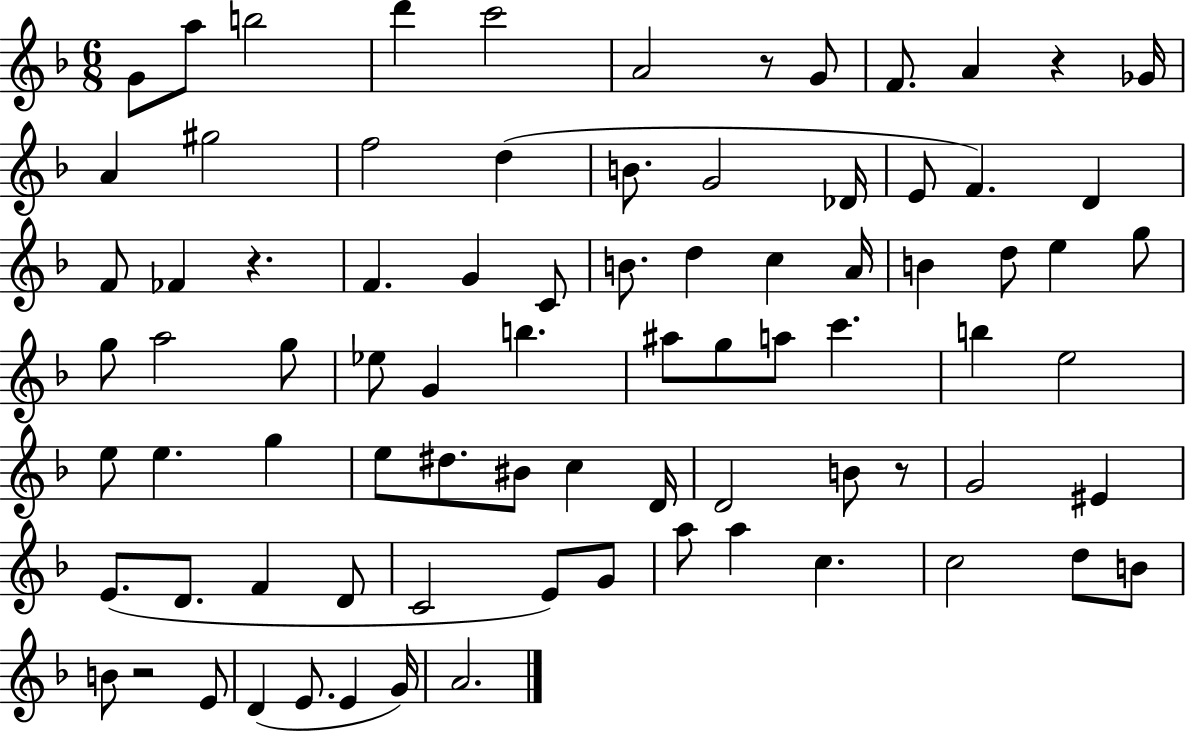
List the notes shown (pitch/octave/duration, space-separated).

G4/e A5/e B5/h D6/q C6/h A4/h R/e G4/e F4/e. A4/q R/q Gb4/s A4/q G#5/h F5/h D5/q B4/e. G4/h Db4/s E4/e F4/q. D4/q F4/e Fb4/q R/q. F4/q. G4/q C4/e B4/e. D5/q C5/q A4/s B4/q D5/e E5/q G5/e G5/e A5/h G5/e Eb5/e G4/q B5/q. A#5/e G5/e A5/e C6/q. B5/q E5/h E5/e E5/q. G5/q E5/e D#5/e. B#4/e C5/q D4/s D4/h B4/e R/e G4/h E#4/q E4/e. D4/e. F4/q D4/e C4/h E4/e G4/e A5/e A5/q C5/q. C5/h D5/e B4/e B4/e R/h E4/e D4/q E4/e. E4/q G4/s A4/h.